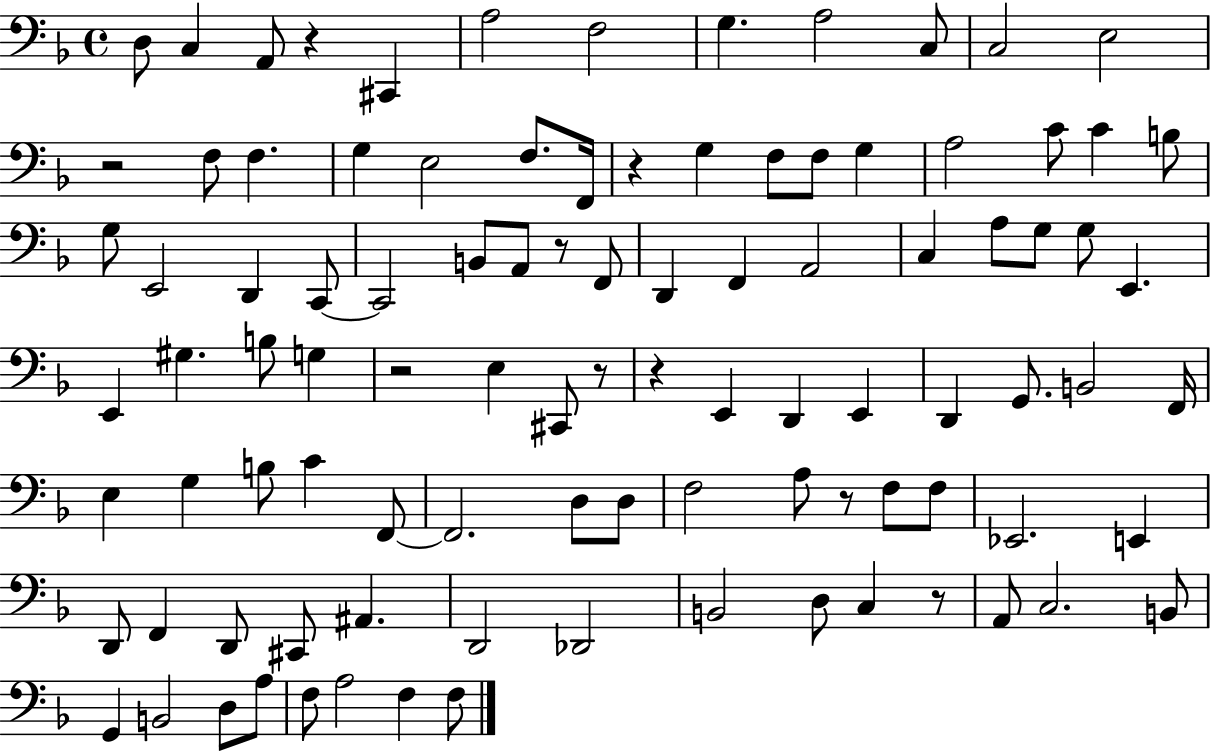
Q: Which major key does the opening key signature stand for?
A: F major